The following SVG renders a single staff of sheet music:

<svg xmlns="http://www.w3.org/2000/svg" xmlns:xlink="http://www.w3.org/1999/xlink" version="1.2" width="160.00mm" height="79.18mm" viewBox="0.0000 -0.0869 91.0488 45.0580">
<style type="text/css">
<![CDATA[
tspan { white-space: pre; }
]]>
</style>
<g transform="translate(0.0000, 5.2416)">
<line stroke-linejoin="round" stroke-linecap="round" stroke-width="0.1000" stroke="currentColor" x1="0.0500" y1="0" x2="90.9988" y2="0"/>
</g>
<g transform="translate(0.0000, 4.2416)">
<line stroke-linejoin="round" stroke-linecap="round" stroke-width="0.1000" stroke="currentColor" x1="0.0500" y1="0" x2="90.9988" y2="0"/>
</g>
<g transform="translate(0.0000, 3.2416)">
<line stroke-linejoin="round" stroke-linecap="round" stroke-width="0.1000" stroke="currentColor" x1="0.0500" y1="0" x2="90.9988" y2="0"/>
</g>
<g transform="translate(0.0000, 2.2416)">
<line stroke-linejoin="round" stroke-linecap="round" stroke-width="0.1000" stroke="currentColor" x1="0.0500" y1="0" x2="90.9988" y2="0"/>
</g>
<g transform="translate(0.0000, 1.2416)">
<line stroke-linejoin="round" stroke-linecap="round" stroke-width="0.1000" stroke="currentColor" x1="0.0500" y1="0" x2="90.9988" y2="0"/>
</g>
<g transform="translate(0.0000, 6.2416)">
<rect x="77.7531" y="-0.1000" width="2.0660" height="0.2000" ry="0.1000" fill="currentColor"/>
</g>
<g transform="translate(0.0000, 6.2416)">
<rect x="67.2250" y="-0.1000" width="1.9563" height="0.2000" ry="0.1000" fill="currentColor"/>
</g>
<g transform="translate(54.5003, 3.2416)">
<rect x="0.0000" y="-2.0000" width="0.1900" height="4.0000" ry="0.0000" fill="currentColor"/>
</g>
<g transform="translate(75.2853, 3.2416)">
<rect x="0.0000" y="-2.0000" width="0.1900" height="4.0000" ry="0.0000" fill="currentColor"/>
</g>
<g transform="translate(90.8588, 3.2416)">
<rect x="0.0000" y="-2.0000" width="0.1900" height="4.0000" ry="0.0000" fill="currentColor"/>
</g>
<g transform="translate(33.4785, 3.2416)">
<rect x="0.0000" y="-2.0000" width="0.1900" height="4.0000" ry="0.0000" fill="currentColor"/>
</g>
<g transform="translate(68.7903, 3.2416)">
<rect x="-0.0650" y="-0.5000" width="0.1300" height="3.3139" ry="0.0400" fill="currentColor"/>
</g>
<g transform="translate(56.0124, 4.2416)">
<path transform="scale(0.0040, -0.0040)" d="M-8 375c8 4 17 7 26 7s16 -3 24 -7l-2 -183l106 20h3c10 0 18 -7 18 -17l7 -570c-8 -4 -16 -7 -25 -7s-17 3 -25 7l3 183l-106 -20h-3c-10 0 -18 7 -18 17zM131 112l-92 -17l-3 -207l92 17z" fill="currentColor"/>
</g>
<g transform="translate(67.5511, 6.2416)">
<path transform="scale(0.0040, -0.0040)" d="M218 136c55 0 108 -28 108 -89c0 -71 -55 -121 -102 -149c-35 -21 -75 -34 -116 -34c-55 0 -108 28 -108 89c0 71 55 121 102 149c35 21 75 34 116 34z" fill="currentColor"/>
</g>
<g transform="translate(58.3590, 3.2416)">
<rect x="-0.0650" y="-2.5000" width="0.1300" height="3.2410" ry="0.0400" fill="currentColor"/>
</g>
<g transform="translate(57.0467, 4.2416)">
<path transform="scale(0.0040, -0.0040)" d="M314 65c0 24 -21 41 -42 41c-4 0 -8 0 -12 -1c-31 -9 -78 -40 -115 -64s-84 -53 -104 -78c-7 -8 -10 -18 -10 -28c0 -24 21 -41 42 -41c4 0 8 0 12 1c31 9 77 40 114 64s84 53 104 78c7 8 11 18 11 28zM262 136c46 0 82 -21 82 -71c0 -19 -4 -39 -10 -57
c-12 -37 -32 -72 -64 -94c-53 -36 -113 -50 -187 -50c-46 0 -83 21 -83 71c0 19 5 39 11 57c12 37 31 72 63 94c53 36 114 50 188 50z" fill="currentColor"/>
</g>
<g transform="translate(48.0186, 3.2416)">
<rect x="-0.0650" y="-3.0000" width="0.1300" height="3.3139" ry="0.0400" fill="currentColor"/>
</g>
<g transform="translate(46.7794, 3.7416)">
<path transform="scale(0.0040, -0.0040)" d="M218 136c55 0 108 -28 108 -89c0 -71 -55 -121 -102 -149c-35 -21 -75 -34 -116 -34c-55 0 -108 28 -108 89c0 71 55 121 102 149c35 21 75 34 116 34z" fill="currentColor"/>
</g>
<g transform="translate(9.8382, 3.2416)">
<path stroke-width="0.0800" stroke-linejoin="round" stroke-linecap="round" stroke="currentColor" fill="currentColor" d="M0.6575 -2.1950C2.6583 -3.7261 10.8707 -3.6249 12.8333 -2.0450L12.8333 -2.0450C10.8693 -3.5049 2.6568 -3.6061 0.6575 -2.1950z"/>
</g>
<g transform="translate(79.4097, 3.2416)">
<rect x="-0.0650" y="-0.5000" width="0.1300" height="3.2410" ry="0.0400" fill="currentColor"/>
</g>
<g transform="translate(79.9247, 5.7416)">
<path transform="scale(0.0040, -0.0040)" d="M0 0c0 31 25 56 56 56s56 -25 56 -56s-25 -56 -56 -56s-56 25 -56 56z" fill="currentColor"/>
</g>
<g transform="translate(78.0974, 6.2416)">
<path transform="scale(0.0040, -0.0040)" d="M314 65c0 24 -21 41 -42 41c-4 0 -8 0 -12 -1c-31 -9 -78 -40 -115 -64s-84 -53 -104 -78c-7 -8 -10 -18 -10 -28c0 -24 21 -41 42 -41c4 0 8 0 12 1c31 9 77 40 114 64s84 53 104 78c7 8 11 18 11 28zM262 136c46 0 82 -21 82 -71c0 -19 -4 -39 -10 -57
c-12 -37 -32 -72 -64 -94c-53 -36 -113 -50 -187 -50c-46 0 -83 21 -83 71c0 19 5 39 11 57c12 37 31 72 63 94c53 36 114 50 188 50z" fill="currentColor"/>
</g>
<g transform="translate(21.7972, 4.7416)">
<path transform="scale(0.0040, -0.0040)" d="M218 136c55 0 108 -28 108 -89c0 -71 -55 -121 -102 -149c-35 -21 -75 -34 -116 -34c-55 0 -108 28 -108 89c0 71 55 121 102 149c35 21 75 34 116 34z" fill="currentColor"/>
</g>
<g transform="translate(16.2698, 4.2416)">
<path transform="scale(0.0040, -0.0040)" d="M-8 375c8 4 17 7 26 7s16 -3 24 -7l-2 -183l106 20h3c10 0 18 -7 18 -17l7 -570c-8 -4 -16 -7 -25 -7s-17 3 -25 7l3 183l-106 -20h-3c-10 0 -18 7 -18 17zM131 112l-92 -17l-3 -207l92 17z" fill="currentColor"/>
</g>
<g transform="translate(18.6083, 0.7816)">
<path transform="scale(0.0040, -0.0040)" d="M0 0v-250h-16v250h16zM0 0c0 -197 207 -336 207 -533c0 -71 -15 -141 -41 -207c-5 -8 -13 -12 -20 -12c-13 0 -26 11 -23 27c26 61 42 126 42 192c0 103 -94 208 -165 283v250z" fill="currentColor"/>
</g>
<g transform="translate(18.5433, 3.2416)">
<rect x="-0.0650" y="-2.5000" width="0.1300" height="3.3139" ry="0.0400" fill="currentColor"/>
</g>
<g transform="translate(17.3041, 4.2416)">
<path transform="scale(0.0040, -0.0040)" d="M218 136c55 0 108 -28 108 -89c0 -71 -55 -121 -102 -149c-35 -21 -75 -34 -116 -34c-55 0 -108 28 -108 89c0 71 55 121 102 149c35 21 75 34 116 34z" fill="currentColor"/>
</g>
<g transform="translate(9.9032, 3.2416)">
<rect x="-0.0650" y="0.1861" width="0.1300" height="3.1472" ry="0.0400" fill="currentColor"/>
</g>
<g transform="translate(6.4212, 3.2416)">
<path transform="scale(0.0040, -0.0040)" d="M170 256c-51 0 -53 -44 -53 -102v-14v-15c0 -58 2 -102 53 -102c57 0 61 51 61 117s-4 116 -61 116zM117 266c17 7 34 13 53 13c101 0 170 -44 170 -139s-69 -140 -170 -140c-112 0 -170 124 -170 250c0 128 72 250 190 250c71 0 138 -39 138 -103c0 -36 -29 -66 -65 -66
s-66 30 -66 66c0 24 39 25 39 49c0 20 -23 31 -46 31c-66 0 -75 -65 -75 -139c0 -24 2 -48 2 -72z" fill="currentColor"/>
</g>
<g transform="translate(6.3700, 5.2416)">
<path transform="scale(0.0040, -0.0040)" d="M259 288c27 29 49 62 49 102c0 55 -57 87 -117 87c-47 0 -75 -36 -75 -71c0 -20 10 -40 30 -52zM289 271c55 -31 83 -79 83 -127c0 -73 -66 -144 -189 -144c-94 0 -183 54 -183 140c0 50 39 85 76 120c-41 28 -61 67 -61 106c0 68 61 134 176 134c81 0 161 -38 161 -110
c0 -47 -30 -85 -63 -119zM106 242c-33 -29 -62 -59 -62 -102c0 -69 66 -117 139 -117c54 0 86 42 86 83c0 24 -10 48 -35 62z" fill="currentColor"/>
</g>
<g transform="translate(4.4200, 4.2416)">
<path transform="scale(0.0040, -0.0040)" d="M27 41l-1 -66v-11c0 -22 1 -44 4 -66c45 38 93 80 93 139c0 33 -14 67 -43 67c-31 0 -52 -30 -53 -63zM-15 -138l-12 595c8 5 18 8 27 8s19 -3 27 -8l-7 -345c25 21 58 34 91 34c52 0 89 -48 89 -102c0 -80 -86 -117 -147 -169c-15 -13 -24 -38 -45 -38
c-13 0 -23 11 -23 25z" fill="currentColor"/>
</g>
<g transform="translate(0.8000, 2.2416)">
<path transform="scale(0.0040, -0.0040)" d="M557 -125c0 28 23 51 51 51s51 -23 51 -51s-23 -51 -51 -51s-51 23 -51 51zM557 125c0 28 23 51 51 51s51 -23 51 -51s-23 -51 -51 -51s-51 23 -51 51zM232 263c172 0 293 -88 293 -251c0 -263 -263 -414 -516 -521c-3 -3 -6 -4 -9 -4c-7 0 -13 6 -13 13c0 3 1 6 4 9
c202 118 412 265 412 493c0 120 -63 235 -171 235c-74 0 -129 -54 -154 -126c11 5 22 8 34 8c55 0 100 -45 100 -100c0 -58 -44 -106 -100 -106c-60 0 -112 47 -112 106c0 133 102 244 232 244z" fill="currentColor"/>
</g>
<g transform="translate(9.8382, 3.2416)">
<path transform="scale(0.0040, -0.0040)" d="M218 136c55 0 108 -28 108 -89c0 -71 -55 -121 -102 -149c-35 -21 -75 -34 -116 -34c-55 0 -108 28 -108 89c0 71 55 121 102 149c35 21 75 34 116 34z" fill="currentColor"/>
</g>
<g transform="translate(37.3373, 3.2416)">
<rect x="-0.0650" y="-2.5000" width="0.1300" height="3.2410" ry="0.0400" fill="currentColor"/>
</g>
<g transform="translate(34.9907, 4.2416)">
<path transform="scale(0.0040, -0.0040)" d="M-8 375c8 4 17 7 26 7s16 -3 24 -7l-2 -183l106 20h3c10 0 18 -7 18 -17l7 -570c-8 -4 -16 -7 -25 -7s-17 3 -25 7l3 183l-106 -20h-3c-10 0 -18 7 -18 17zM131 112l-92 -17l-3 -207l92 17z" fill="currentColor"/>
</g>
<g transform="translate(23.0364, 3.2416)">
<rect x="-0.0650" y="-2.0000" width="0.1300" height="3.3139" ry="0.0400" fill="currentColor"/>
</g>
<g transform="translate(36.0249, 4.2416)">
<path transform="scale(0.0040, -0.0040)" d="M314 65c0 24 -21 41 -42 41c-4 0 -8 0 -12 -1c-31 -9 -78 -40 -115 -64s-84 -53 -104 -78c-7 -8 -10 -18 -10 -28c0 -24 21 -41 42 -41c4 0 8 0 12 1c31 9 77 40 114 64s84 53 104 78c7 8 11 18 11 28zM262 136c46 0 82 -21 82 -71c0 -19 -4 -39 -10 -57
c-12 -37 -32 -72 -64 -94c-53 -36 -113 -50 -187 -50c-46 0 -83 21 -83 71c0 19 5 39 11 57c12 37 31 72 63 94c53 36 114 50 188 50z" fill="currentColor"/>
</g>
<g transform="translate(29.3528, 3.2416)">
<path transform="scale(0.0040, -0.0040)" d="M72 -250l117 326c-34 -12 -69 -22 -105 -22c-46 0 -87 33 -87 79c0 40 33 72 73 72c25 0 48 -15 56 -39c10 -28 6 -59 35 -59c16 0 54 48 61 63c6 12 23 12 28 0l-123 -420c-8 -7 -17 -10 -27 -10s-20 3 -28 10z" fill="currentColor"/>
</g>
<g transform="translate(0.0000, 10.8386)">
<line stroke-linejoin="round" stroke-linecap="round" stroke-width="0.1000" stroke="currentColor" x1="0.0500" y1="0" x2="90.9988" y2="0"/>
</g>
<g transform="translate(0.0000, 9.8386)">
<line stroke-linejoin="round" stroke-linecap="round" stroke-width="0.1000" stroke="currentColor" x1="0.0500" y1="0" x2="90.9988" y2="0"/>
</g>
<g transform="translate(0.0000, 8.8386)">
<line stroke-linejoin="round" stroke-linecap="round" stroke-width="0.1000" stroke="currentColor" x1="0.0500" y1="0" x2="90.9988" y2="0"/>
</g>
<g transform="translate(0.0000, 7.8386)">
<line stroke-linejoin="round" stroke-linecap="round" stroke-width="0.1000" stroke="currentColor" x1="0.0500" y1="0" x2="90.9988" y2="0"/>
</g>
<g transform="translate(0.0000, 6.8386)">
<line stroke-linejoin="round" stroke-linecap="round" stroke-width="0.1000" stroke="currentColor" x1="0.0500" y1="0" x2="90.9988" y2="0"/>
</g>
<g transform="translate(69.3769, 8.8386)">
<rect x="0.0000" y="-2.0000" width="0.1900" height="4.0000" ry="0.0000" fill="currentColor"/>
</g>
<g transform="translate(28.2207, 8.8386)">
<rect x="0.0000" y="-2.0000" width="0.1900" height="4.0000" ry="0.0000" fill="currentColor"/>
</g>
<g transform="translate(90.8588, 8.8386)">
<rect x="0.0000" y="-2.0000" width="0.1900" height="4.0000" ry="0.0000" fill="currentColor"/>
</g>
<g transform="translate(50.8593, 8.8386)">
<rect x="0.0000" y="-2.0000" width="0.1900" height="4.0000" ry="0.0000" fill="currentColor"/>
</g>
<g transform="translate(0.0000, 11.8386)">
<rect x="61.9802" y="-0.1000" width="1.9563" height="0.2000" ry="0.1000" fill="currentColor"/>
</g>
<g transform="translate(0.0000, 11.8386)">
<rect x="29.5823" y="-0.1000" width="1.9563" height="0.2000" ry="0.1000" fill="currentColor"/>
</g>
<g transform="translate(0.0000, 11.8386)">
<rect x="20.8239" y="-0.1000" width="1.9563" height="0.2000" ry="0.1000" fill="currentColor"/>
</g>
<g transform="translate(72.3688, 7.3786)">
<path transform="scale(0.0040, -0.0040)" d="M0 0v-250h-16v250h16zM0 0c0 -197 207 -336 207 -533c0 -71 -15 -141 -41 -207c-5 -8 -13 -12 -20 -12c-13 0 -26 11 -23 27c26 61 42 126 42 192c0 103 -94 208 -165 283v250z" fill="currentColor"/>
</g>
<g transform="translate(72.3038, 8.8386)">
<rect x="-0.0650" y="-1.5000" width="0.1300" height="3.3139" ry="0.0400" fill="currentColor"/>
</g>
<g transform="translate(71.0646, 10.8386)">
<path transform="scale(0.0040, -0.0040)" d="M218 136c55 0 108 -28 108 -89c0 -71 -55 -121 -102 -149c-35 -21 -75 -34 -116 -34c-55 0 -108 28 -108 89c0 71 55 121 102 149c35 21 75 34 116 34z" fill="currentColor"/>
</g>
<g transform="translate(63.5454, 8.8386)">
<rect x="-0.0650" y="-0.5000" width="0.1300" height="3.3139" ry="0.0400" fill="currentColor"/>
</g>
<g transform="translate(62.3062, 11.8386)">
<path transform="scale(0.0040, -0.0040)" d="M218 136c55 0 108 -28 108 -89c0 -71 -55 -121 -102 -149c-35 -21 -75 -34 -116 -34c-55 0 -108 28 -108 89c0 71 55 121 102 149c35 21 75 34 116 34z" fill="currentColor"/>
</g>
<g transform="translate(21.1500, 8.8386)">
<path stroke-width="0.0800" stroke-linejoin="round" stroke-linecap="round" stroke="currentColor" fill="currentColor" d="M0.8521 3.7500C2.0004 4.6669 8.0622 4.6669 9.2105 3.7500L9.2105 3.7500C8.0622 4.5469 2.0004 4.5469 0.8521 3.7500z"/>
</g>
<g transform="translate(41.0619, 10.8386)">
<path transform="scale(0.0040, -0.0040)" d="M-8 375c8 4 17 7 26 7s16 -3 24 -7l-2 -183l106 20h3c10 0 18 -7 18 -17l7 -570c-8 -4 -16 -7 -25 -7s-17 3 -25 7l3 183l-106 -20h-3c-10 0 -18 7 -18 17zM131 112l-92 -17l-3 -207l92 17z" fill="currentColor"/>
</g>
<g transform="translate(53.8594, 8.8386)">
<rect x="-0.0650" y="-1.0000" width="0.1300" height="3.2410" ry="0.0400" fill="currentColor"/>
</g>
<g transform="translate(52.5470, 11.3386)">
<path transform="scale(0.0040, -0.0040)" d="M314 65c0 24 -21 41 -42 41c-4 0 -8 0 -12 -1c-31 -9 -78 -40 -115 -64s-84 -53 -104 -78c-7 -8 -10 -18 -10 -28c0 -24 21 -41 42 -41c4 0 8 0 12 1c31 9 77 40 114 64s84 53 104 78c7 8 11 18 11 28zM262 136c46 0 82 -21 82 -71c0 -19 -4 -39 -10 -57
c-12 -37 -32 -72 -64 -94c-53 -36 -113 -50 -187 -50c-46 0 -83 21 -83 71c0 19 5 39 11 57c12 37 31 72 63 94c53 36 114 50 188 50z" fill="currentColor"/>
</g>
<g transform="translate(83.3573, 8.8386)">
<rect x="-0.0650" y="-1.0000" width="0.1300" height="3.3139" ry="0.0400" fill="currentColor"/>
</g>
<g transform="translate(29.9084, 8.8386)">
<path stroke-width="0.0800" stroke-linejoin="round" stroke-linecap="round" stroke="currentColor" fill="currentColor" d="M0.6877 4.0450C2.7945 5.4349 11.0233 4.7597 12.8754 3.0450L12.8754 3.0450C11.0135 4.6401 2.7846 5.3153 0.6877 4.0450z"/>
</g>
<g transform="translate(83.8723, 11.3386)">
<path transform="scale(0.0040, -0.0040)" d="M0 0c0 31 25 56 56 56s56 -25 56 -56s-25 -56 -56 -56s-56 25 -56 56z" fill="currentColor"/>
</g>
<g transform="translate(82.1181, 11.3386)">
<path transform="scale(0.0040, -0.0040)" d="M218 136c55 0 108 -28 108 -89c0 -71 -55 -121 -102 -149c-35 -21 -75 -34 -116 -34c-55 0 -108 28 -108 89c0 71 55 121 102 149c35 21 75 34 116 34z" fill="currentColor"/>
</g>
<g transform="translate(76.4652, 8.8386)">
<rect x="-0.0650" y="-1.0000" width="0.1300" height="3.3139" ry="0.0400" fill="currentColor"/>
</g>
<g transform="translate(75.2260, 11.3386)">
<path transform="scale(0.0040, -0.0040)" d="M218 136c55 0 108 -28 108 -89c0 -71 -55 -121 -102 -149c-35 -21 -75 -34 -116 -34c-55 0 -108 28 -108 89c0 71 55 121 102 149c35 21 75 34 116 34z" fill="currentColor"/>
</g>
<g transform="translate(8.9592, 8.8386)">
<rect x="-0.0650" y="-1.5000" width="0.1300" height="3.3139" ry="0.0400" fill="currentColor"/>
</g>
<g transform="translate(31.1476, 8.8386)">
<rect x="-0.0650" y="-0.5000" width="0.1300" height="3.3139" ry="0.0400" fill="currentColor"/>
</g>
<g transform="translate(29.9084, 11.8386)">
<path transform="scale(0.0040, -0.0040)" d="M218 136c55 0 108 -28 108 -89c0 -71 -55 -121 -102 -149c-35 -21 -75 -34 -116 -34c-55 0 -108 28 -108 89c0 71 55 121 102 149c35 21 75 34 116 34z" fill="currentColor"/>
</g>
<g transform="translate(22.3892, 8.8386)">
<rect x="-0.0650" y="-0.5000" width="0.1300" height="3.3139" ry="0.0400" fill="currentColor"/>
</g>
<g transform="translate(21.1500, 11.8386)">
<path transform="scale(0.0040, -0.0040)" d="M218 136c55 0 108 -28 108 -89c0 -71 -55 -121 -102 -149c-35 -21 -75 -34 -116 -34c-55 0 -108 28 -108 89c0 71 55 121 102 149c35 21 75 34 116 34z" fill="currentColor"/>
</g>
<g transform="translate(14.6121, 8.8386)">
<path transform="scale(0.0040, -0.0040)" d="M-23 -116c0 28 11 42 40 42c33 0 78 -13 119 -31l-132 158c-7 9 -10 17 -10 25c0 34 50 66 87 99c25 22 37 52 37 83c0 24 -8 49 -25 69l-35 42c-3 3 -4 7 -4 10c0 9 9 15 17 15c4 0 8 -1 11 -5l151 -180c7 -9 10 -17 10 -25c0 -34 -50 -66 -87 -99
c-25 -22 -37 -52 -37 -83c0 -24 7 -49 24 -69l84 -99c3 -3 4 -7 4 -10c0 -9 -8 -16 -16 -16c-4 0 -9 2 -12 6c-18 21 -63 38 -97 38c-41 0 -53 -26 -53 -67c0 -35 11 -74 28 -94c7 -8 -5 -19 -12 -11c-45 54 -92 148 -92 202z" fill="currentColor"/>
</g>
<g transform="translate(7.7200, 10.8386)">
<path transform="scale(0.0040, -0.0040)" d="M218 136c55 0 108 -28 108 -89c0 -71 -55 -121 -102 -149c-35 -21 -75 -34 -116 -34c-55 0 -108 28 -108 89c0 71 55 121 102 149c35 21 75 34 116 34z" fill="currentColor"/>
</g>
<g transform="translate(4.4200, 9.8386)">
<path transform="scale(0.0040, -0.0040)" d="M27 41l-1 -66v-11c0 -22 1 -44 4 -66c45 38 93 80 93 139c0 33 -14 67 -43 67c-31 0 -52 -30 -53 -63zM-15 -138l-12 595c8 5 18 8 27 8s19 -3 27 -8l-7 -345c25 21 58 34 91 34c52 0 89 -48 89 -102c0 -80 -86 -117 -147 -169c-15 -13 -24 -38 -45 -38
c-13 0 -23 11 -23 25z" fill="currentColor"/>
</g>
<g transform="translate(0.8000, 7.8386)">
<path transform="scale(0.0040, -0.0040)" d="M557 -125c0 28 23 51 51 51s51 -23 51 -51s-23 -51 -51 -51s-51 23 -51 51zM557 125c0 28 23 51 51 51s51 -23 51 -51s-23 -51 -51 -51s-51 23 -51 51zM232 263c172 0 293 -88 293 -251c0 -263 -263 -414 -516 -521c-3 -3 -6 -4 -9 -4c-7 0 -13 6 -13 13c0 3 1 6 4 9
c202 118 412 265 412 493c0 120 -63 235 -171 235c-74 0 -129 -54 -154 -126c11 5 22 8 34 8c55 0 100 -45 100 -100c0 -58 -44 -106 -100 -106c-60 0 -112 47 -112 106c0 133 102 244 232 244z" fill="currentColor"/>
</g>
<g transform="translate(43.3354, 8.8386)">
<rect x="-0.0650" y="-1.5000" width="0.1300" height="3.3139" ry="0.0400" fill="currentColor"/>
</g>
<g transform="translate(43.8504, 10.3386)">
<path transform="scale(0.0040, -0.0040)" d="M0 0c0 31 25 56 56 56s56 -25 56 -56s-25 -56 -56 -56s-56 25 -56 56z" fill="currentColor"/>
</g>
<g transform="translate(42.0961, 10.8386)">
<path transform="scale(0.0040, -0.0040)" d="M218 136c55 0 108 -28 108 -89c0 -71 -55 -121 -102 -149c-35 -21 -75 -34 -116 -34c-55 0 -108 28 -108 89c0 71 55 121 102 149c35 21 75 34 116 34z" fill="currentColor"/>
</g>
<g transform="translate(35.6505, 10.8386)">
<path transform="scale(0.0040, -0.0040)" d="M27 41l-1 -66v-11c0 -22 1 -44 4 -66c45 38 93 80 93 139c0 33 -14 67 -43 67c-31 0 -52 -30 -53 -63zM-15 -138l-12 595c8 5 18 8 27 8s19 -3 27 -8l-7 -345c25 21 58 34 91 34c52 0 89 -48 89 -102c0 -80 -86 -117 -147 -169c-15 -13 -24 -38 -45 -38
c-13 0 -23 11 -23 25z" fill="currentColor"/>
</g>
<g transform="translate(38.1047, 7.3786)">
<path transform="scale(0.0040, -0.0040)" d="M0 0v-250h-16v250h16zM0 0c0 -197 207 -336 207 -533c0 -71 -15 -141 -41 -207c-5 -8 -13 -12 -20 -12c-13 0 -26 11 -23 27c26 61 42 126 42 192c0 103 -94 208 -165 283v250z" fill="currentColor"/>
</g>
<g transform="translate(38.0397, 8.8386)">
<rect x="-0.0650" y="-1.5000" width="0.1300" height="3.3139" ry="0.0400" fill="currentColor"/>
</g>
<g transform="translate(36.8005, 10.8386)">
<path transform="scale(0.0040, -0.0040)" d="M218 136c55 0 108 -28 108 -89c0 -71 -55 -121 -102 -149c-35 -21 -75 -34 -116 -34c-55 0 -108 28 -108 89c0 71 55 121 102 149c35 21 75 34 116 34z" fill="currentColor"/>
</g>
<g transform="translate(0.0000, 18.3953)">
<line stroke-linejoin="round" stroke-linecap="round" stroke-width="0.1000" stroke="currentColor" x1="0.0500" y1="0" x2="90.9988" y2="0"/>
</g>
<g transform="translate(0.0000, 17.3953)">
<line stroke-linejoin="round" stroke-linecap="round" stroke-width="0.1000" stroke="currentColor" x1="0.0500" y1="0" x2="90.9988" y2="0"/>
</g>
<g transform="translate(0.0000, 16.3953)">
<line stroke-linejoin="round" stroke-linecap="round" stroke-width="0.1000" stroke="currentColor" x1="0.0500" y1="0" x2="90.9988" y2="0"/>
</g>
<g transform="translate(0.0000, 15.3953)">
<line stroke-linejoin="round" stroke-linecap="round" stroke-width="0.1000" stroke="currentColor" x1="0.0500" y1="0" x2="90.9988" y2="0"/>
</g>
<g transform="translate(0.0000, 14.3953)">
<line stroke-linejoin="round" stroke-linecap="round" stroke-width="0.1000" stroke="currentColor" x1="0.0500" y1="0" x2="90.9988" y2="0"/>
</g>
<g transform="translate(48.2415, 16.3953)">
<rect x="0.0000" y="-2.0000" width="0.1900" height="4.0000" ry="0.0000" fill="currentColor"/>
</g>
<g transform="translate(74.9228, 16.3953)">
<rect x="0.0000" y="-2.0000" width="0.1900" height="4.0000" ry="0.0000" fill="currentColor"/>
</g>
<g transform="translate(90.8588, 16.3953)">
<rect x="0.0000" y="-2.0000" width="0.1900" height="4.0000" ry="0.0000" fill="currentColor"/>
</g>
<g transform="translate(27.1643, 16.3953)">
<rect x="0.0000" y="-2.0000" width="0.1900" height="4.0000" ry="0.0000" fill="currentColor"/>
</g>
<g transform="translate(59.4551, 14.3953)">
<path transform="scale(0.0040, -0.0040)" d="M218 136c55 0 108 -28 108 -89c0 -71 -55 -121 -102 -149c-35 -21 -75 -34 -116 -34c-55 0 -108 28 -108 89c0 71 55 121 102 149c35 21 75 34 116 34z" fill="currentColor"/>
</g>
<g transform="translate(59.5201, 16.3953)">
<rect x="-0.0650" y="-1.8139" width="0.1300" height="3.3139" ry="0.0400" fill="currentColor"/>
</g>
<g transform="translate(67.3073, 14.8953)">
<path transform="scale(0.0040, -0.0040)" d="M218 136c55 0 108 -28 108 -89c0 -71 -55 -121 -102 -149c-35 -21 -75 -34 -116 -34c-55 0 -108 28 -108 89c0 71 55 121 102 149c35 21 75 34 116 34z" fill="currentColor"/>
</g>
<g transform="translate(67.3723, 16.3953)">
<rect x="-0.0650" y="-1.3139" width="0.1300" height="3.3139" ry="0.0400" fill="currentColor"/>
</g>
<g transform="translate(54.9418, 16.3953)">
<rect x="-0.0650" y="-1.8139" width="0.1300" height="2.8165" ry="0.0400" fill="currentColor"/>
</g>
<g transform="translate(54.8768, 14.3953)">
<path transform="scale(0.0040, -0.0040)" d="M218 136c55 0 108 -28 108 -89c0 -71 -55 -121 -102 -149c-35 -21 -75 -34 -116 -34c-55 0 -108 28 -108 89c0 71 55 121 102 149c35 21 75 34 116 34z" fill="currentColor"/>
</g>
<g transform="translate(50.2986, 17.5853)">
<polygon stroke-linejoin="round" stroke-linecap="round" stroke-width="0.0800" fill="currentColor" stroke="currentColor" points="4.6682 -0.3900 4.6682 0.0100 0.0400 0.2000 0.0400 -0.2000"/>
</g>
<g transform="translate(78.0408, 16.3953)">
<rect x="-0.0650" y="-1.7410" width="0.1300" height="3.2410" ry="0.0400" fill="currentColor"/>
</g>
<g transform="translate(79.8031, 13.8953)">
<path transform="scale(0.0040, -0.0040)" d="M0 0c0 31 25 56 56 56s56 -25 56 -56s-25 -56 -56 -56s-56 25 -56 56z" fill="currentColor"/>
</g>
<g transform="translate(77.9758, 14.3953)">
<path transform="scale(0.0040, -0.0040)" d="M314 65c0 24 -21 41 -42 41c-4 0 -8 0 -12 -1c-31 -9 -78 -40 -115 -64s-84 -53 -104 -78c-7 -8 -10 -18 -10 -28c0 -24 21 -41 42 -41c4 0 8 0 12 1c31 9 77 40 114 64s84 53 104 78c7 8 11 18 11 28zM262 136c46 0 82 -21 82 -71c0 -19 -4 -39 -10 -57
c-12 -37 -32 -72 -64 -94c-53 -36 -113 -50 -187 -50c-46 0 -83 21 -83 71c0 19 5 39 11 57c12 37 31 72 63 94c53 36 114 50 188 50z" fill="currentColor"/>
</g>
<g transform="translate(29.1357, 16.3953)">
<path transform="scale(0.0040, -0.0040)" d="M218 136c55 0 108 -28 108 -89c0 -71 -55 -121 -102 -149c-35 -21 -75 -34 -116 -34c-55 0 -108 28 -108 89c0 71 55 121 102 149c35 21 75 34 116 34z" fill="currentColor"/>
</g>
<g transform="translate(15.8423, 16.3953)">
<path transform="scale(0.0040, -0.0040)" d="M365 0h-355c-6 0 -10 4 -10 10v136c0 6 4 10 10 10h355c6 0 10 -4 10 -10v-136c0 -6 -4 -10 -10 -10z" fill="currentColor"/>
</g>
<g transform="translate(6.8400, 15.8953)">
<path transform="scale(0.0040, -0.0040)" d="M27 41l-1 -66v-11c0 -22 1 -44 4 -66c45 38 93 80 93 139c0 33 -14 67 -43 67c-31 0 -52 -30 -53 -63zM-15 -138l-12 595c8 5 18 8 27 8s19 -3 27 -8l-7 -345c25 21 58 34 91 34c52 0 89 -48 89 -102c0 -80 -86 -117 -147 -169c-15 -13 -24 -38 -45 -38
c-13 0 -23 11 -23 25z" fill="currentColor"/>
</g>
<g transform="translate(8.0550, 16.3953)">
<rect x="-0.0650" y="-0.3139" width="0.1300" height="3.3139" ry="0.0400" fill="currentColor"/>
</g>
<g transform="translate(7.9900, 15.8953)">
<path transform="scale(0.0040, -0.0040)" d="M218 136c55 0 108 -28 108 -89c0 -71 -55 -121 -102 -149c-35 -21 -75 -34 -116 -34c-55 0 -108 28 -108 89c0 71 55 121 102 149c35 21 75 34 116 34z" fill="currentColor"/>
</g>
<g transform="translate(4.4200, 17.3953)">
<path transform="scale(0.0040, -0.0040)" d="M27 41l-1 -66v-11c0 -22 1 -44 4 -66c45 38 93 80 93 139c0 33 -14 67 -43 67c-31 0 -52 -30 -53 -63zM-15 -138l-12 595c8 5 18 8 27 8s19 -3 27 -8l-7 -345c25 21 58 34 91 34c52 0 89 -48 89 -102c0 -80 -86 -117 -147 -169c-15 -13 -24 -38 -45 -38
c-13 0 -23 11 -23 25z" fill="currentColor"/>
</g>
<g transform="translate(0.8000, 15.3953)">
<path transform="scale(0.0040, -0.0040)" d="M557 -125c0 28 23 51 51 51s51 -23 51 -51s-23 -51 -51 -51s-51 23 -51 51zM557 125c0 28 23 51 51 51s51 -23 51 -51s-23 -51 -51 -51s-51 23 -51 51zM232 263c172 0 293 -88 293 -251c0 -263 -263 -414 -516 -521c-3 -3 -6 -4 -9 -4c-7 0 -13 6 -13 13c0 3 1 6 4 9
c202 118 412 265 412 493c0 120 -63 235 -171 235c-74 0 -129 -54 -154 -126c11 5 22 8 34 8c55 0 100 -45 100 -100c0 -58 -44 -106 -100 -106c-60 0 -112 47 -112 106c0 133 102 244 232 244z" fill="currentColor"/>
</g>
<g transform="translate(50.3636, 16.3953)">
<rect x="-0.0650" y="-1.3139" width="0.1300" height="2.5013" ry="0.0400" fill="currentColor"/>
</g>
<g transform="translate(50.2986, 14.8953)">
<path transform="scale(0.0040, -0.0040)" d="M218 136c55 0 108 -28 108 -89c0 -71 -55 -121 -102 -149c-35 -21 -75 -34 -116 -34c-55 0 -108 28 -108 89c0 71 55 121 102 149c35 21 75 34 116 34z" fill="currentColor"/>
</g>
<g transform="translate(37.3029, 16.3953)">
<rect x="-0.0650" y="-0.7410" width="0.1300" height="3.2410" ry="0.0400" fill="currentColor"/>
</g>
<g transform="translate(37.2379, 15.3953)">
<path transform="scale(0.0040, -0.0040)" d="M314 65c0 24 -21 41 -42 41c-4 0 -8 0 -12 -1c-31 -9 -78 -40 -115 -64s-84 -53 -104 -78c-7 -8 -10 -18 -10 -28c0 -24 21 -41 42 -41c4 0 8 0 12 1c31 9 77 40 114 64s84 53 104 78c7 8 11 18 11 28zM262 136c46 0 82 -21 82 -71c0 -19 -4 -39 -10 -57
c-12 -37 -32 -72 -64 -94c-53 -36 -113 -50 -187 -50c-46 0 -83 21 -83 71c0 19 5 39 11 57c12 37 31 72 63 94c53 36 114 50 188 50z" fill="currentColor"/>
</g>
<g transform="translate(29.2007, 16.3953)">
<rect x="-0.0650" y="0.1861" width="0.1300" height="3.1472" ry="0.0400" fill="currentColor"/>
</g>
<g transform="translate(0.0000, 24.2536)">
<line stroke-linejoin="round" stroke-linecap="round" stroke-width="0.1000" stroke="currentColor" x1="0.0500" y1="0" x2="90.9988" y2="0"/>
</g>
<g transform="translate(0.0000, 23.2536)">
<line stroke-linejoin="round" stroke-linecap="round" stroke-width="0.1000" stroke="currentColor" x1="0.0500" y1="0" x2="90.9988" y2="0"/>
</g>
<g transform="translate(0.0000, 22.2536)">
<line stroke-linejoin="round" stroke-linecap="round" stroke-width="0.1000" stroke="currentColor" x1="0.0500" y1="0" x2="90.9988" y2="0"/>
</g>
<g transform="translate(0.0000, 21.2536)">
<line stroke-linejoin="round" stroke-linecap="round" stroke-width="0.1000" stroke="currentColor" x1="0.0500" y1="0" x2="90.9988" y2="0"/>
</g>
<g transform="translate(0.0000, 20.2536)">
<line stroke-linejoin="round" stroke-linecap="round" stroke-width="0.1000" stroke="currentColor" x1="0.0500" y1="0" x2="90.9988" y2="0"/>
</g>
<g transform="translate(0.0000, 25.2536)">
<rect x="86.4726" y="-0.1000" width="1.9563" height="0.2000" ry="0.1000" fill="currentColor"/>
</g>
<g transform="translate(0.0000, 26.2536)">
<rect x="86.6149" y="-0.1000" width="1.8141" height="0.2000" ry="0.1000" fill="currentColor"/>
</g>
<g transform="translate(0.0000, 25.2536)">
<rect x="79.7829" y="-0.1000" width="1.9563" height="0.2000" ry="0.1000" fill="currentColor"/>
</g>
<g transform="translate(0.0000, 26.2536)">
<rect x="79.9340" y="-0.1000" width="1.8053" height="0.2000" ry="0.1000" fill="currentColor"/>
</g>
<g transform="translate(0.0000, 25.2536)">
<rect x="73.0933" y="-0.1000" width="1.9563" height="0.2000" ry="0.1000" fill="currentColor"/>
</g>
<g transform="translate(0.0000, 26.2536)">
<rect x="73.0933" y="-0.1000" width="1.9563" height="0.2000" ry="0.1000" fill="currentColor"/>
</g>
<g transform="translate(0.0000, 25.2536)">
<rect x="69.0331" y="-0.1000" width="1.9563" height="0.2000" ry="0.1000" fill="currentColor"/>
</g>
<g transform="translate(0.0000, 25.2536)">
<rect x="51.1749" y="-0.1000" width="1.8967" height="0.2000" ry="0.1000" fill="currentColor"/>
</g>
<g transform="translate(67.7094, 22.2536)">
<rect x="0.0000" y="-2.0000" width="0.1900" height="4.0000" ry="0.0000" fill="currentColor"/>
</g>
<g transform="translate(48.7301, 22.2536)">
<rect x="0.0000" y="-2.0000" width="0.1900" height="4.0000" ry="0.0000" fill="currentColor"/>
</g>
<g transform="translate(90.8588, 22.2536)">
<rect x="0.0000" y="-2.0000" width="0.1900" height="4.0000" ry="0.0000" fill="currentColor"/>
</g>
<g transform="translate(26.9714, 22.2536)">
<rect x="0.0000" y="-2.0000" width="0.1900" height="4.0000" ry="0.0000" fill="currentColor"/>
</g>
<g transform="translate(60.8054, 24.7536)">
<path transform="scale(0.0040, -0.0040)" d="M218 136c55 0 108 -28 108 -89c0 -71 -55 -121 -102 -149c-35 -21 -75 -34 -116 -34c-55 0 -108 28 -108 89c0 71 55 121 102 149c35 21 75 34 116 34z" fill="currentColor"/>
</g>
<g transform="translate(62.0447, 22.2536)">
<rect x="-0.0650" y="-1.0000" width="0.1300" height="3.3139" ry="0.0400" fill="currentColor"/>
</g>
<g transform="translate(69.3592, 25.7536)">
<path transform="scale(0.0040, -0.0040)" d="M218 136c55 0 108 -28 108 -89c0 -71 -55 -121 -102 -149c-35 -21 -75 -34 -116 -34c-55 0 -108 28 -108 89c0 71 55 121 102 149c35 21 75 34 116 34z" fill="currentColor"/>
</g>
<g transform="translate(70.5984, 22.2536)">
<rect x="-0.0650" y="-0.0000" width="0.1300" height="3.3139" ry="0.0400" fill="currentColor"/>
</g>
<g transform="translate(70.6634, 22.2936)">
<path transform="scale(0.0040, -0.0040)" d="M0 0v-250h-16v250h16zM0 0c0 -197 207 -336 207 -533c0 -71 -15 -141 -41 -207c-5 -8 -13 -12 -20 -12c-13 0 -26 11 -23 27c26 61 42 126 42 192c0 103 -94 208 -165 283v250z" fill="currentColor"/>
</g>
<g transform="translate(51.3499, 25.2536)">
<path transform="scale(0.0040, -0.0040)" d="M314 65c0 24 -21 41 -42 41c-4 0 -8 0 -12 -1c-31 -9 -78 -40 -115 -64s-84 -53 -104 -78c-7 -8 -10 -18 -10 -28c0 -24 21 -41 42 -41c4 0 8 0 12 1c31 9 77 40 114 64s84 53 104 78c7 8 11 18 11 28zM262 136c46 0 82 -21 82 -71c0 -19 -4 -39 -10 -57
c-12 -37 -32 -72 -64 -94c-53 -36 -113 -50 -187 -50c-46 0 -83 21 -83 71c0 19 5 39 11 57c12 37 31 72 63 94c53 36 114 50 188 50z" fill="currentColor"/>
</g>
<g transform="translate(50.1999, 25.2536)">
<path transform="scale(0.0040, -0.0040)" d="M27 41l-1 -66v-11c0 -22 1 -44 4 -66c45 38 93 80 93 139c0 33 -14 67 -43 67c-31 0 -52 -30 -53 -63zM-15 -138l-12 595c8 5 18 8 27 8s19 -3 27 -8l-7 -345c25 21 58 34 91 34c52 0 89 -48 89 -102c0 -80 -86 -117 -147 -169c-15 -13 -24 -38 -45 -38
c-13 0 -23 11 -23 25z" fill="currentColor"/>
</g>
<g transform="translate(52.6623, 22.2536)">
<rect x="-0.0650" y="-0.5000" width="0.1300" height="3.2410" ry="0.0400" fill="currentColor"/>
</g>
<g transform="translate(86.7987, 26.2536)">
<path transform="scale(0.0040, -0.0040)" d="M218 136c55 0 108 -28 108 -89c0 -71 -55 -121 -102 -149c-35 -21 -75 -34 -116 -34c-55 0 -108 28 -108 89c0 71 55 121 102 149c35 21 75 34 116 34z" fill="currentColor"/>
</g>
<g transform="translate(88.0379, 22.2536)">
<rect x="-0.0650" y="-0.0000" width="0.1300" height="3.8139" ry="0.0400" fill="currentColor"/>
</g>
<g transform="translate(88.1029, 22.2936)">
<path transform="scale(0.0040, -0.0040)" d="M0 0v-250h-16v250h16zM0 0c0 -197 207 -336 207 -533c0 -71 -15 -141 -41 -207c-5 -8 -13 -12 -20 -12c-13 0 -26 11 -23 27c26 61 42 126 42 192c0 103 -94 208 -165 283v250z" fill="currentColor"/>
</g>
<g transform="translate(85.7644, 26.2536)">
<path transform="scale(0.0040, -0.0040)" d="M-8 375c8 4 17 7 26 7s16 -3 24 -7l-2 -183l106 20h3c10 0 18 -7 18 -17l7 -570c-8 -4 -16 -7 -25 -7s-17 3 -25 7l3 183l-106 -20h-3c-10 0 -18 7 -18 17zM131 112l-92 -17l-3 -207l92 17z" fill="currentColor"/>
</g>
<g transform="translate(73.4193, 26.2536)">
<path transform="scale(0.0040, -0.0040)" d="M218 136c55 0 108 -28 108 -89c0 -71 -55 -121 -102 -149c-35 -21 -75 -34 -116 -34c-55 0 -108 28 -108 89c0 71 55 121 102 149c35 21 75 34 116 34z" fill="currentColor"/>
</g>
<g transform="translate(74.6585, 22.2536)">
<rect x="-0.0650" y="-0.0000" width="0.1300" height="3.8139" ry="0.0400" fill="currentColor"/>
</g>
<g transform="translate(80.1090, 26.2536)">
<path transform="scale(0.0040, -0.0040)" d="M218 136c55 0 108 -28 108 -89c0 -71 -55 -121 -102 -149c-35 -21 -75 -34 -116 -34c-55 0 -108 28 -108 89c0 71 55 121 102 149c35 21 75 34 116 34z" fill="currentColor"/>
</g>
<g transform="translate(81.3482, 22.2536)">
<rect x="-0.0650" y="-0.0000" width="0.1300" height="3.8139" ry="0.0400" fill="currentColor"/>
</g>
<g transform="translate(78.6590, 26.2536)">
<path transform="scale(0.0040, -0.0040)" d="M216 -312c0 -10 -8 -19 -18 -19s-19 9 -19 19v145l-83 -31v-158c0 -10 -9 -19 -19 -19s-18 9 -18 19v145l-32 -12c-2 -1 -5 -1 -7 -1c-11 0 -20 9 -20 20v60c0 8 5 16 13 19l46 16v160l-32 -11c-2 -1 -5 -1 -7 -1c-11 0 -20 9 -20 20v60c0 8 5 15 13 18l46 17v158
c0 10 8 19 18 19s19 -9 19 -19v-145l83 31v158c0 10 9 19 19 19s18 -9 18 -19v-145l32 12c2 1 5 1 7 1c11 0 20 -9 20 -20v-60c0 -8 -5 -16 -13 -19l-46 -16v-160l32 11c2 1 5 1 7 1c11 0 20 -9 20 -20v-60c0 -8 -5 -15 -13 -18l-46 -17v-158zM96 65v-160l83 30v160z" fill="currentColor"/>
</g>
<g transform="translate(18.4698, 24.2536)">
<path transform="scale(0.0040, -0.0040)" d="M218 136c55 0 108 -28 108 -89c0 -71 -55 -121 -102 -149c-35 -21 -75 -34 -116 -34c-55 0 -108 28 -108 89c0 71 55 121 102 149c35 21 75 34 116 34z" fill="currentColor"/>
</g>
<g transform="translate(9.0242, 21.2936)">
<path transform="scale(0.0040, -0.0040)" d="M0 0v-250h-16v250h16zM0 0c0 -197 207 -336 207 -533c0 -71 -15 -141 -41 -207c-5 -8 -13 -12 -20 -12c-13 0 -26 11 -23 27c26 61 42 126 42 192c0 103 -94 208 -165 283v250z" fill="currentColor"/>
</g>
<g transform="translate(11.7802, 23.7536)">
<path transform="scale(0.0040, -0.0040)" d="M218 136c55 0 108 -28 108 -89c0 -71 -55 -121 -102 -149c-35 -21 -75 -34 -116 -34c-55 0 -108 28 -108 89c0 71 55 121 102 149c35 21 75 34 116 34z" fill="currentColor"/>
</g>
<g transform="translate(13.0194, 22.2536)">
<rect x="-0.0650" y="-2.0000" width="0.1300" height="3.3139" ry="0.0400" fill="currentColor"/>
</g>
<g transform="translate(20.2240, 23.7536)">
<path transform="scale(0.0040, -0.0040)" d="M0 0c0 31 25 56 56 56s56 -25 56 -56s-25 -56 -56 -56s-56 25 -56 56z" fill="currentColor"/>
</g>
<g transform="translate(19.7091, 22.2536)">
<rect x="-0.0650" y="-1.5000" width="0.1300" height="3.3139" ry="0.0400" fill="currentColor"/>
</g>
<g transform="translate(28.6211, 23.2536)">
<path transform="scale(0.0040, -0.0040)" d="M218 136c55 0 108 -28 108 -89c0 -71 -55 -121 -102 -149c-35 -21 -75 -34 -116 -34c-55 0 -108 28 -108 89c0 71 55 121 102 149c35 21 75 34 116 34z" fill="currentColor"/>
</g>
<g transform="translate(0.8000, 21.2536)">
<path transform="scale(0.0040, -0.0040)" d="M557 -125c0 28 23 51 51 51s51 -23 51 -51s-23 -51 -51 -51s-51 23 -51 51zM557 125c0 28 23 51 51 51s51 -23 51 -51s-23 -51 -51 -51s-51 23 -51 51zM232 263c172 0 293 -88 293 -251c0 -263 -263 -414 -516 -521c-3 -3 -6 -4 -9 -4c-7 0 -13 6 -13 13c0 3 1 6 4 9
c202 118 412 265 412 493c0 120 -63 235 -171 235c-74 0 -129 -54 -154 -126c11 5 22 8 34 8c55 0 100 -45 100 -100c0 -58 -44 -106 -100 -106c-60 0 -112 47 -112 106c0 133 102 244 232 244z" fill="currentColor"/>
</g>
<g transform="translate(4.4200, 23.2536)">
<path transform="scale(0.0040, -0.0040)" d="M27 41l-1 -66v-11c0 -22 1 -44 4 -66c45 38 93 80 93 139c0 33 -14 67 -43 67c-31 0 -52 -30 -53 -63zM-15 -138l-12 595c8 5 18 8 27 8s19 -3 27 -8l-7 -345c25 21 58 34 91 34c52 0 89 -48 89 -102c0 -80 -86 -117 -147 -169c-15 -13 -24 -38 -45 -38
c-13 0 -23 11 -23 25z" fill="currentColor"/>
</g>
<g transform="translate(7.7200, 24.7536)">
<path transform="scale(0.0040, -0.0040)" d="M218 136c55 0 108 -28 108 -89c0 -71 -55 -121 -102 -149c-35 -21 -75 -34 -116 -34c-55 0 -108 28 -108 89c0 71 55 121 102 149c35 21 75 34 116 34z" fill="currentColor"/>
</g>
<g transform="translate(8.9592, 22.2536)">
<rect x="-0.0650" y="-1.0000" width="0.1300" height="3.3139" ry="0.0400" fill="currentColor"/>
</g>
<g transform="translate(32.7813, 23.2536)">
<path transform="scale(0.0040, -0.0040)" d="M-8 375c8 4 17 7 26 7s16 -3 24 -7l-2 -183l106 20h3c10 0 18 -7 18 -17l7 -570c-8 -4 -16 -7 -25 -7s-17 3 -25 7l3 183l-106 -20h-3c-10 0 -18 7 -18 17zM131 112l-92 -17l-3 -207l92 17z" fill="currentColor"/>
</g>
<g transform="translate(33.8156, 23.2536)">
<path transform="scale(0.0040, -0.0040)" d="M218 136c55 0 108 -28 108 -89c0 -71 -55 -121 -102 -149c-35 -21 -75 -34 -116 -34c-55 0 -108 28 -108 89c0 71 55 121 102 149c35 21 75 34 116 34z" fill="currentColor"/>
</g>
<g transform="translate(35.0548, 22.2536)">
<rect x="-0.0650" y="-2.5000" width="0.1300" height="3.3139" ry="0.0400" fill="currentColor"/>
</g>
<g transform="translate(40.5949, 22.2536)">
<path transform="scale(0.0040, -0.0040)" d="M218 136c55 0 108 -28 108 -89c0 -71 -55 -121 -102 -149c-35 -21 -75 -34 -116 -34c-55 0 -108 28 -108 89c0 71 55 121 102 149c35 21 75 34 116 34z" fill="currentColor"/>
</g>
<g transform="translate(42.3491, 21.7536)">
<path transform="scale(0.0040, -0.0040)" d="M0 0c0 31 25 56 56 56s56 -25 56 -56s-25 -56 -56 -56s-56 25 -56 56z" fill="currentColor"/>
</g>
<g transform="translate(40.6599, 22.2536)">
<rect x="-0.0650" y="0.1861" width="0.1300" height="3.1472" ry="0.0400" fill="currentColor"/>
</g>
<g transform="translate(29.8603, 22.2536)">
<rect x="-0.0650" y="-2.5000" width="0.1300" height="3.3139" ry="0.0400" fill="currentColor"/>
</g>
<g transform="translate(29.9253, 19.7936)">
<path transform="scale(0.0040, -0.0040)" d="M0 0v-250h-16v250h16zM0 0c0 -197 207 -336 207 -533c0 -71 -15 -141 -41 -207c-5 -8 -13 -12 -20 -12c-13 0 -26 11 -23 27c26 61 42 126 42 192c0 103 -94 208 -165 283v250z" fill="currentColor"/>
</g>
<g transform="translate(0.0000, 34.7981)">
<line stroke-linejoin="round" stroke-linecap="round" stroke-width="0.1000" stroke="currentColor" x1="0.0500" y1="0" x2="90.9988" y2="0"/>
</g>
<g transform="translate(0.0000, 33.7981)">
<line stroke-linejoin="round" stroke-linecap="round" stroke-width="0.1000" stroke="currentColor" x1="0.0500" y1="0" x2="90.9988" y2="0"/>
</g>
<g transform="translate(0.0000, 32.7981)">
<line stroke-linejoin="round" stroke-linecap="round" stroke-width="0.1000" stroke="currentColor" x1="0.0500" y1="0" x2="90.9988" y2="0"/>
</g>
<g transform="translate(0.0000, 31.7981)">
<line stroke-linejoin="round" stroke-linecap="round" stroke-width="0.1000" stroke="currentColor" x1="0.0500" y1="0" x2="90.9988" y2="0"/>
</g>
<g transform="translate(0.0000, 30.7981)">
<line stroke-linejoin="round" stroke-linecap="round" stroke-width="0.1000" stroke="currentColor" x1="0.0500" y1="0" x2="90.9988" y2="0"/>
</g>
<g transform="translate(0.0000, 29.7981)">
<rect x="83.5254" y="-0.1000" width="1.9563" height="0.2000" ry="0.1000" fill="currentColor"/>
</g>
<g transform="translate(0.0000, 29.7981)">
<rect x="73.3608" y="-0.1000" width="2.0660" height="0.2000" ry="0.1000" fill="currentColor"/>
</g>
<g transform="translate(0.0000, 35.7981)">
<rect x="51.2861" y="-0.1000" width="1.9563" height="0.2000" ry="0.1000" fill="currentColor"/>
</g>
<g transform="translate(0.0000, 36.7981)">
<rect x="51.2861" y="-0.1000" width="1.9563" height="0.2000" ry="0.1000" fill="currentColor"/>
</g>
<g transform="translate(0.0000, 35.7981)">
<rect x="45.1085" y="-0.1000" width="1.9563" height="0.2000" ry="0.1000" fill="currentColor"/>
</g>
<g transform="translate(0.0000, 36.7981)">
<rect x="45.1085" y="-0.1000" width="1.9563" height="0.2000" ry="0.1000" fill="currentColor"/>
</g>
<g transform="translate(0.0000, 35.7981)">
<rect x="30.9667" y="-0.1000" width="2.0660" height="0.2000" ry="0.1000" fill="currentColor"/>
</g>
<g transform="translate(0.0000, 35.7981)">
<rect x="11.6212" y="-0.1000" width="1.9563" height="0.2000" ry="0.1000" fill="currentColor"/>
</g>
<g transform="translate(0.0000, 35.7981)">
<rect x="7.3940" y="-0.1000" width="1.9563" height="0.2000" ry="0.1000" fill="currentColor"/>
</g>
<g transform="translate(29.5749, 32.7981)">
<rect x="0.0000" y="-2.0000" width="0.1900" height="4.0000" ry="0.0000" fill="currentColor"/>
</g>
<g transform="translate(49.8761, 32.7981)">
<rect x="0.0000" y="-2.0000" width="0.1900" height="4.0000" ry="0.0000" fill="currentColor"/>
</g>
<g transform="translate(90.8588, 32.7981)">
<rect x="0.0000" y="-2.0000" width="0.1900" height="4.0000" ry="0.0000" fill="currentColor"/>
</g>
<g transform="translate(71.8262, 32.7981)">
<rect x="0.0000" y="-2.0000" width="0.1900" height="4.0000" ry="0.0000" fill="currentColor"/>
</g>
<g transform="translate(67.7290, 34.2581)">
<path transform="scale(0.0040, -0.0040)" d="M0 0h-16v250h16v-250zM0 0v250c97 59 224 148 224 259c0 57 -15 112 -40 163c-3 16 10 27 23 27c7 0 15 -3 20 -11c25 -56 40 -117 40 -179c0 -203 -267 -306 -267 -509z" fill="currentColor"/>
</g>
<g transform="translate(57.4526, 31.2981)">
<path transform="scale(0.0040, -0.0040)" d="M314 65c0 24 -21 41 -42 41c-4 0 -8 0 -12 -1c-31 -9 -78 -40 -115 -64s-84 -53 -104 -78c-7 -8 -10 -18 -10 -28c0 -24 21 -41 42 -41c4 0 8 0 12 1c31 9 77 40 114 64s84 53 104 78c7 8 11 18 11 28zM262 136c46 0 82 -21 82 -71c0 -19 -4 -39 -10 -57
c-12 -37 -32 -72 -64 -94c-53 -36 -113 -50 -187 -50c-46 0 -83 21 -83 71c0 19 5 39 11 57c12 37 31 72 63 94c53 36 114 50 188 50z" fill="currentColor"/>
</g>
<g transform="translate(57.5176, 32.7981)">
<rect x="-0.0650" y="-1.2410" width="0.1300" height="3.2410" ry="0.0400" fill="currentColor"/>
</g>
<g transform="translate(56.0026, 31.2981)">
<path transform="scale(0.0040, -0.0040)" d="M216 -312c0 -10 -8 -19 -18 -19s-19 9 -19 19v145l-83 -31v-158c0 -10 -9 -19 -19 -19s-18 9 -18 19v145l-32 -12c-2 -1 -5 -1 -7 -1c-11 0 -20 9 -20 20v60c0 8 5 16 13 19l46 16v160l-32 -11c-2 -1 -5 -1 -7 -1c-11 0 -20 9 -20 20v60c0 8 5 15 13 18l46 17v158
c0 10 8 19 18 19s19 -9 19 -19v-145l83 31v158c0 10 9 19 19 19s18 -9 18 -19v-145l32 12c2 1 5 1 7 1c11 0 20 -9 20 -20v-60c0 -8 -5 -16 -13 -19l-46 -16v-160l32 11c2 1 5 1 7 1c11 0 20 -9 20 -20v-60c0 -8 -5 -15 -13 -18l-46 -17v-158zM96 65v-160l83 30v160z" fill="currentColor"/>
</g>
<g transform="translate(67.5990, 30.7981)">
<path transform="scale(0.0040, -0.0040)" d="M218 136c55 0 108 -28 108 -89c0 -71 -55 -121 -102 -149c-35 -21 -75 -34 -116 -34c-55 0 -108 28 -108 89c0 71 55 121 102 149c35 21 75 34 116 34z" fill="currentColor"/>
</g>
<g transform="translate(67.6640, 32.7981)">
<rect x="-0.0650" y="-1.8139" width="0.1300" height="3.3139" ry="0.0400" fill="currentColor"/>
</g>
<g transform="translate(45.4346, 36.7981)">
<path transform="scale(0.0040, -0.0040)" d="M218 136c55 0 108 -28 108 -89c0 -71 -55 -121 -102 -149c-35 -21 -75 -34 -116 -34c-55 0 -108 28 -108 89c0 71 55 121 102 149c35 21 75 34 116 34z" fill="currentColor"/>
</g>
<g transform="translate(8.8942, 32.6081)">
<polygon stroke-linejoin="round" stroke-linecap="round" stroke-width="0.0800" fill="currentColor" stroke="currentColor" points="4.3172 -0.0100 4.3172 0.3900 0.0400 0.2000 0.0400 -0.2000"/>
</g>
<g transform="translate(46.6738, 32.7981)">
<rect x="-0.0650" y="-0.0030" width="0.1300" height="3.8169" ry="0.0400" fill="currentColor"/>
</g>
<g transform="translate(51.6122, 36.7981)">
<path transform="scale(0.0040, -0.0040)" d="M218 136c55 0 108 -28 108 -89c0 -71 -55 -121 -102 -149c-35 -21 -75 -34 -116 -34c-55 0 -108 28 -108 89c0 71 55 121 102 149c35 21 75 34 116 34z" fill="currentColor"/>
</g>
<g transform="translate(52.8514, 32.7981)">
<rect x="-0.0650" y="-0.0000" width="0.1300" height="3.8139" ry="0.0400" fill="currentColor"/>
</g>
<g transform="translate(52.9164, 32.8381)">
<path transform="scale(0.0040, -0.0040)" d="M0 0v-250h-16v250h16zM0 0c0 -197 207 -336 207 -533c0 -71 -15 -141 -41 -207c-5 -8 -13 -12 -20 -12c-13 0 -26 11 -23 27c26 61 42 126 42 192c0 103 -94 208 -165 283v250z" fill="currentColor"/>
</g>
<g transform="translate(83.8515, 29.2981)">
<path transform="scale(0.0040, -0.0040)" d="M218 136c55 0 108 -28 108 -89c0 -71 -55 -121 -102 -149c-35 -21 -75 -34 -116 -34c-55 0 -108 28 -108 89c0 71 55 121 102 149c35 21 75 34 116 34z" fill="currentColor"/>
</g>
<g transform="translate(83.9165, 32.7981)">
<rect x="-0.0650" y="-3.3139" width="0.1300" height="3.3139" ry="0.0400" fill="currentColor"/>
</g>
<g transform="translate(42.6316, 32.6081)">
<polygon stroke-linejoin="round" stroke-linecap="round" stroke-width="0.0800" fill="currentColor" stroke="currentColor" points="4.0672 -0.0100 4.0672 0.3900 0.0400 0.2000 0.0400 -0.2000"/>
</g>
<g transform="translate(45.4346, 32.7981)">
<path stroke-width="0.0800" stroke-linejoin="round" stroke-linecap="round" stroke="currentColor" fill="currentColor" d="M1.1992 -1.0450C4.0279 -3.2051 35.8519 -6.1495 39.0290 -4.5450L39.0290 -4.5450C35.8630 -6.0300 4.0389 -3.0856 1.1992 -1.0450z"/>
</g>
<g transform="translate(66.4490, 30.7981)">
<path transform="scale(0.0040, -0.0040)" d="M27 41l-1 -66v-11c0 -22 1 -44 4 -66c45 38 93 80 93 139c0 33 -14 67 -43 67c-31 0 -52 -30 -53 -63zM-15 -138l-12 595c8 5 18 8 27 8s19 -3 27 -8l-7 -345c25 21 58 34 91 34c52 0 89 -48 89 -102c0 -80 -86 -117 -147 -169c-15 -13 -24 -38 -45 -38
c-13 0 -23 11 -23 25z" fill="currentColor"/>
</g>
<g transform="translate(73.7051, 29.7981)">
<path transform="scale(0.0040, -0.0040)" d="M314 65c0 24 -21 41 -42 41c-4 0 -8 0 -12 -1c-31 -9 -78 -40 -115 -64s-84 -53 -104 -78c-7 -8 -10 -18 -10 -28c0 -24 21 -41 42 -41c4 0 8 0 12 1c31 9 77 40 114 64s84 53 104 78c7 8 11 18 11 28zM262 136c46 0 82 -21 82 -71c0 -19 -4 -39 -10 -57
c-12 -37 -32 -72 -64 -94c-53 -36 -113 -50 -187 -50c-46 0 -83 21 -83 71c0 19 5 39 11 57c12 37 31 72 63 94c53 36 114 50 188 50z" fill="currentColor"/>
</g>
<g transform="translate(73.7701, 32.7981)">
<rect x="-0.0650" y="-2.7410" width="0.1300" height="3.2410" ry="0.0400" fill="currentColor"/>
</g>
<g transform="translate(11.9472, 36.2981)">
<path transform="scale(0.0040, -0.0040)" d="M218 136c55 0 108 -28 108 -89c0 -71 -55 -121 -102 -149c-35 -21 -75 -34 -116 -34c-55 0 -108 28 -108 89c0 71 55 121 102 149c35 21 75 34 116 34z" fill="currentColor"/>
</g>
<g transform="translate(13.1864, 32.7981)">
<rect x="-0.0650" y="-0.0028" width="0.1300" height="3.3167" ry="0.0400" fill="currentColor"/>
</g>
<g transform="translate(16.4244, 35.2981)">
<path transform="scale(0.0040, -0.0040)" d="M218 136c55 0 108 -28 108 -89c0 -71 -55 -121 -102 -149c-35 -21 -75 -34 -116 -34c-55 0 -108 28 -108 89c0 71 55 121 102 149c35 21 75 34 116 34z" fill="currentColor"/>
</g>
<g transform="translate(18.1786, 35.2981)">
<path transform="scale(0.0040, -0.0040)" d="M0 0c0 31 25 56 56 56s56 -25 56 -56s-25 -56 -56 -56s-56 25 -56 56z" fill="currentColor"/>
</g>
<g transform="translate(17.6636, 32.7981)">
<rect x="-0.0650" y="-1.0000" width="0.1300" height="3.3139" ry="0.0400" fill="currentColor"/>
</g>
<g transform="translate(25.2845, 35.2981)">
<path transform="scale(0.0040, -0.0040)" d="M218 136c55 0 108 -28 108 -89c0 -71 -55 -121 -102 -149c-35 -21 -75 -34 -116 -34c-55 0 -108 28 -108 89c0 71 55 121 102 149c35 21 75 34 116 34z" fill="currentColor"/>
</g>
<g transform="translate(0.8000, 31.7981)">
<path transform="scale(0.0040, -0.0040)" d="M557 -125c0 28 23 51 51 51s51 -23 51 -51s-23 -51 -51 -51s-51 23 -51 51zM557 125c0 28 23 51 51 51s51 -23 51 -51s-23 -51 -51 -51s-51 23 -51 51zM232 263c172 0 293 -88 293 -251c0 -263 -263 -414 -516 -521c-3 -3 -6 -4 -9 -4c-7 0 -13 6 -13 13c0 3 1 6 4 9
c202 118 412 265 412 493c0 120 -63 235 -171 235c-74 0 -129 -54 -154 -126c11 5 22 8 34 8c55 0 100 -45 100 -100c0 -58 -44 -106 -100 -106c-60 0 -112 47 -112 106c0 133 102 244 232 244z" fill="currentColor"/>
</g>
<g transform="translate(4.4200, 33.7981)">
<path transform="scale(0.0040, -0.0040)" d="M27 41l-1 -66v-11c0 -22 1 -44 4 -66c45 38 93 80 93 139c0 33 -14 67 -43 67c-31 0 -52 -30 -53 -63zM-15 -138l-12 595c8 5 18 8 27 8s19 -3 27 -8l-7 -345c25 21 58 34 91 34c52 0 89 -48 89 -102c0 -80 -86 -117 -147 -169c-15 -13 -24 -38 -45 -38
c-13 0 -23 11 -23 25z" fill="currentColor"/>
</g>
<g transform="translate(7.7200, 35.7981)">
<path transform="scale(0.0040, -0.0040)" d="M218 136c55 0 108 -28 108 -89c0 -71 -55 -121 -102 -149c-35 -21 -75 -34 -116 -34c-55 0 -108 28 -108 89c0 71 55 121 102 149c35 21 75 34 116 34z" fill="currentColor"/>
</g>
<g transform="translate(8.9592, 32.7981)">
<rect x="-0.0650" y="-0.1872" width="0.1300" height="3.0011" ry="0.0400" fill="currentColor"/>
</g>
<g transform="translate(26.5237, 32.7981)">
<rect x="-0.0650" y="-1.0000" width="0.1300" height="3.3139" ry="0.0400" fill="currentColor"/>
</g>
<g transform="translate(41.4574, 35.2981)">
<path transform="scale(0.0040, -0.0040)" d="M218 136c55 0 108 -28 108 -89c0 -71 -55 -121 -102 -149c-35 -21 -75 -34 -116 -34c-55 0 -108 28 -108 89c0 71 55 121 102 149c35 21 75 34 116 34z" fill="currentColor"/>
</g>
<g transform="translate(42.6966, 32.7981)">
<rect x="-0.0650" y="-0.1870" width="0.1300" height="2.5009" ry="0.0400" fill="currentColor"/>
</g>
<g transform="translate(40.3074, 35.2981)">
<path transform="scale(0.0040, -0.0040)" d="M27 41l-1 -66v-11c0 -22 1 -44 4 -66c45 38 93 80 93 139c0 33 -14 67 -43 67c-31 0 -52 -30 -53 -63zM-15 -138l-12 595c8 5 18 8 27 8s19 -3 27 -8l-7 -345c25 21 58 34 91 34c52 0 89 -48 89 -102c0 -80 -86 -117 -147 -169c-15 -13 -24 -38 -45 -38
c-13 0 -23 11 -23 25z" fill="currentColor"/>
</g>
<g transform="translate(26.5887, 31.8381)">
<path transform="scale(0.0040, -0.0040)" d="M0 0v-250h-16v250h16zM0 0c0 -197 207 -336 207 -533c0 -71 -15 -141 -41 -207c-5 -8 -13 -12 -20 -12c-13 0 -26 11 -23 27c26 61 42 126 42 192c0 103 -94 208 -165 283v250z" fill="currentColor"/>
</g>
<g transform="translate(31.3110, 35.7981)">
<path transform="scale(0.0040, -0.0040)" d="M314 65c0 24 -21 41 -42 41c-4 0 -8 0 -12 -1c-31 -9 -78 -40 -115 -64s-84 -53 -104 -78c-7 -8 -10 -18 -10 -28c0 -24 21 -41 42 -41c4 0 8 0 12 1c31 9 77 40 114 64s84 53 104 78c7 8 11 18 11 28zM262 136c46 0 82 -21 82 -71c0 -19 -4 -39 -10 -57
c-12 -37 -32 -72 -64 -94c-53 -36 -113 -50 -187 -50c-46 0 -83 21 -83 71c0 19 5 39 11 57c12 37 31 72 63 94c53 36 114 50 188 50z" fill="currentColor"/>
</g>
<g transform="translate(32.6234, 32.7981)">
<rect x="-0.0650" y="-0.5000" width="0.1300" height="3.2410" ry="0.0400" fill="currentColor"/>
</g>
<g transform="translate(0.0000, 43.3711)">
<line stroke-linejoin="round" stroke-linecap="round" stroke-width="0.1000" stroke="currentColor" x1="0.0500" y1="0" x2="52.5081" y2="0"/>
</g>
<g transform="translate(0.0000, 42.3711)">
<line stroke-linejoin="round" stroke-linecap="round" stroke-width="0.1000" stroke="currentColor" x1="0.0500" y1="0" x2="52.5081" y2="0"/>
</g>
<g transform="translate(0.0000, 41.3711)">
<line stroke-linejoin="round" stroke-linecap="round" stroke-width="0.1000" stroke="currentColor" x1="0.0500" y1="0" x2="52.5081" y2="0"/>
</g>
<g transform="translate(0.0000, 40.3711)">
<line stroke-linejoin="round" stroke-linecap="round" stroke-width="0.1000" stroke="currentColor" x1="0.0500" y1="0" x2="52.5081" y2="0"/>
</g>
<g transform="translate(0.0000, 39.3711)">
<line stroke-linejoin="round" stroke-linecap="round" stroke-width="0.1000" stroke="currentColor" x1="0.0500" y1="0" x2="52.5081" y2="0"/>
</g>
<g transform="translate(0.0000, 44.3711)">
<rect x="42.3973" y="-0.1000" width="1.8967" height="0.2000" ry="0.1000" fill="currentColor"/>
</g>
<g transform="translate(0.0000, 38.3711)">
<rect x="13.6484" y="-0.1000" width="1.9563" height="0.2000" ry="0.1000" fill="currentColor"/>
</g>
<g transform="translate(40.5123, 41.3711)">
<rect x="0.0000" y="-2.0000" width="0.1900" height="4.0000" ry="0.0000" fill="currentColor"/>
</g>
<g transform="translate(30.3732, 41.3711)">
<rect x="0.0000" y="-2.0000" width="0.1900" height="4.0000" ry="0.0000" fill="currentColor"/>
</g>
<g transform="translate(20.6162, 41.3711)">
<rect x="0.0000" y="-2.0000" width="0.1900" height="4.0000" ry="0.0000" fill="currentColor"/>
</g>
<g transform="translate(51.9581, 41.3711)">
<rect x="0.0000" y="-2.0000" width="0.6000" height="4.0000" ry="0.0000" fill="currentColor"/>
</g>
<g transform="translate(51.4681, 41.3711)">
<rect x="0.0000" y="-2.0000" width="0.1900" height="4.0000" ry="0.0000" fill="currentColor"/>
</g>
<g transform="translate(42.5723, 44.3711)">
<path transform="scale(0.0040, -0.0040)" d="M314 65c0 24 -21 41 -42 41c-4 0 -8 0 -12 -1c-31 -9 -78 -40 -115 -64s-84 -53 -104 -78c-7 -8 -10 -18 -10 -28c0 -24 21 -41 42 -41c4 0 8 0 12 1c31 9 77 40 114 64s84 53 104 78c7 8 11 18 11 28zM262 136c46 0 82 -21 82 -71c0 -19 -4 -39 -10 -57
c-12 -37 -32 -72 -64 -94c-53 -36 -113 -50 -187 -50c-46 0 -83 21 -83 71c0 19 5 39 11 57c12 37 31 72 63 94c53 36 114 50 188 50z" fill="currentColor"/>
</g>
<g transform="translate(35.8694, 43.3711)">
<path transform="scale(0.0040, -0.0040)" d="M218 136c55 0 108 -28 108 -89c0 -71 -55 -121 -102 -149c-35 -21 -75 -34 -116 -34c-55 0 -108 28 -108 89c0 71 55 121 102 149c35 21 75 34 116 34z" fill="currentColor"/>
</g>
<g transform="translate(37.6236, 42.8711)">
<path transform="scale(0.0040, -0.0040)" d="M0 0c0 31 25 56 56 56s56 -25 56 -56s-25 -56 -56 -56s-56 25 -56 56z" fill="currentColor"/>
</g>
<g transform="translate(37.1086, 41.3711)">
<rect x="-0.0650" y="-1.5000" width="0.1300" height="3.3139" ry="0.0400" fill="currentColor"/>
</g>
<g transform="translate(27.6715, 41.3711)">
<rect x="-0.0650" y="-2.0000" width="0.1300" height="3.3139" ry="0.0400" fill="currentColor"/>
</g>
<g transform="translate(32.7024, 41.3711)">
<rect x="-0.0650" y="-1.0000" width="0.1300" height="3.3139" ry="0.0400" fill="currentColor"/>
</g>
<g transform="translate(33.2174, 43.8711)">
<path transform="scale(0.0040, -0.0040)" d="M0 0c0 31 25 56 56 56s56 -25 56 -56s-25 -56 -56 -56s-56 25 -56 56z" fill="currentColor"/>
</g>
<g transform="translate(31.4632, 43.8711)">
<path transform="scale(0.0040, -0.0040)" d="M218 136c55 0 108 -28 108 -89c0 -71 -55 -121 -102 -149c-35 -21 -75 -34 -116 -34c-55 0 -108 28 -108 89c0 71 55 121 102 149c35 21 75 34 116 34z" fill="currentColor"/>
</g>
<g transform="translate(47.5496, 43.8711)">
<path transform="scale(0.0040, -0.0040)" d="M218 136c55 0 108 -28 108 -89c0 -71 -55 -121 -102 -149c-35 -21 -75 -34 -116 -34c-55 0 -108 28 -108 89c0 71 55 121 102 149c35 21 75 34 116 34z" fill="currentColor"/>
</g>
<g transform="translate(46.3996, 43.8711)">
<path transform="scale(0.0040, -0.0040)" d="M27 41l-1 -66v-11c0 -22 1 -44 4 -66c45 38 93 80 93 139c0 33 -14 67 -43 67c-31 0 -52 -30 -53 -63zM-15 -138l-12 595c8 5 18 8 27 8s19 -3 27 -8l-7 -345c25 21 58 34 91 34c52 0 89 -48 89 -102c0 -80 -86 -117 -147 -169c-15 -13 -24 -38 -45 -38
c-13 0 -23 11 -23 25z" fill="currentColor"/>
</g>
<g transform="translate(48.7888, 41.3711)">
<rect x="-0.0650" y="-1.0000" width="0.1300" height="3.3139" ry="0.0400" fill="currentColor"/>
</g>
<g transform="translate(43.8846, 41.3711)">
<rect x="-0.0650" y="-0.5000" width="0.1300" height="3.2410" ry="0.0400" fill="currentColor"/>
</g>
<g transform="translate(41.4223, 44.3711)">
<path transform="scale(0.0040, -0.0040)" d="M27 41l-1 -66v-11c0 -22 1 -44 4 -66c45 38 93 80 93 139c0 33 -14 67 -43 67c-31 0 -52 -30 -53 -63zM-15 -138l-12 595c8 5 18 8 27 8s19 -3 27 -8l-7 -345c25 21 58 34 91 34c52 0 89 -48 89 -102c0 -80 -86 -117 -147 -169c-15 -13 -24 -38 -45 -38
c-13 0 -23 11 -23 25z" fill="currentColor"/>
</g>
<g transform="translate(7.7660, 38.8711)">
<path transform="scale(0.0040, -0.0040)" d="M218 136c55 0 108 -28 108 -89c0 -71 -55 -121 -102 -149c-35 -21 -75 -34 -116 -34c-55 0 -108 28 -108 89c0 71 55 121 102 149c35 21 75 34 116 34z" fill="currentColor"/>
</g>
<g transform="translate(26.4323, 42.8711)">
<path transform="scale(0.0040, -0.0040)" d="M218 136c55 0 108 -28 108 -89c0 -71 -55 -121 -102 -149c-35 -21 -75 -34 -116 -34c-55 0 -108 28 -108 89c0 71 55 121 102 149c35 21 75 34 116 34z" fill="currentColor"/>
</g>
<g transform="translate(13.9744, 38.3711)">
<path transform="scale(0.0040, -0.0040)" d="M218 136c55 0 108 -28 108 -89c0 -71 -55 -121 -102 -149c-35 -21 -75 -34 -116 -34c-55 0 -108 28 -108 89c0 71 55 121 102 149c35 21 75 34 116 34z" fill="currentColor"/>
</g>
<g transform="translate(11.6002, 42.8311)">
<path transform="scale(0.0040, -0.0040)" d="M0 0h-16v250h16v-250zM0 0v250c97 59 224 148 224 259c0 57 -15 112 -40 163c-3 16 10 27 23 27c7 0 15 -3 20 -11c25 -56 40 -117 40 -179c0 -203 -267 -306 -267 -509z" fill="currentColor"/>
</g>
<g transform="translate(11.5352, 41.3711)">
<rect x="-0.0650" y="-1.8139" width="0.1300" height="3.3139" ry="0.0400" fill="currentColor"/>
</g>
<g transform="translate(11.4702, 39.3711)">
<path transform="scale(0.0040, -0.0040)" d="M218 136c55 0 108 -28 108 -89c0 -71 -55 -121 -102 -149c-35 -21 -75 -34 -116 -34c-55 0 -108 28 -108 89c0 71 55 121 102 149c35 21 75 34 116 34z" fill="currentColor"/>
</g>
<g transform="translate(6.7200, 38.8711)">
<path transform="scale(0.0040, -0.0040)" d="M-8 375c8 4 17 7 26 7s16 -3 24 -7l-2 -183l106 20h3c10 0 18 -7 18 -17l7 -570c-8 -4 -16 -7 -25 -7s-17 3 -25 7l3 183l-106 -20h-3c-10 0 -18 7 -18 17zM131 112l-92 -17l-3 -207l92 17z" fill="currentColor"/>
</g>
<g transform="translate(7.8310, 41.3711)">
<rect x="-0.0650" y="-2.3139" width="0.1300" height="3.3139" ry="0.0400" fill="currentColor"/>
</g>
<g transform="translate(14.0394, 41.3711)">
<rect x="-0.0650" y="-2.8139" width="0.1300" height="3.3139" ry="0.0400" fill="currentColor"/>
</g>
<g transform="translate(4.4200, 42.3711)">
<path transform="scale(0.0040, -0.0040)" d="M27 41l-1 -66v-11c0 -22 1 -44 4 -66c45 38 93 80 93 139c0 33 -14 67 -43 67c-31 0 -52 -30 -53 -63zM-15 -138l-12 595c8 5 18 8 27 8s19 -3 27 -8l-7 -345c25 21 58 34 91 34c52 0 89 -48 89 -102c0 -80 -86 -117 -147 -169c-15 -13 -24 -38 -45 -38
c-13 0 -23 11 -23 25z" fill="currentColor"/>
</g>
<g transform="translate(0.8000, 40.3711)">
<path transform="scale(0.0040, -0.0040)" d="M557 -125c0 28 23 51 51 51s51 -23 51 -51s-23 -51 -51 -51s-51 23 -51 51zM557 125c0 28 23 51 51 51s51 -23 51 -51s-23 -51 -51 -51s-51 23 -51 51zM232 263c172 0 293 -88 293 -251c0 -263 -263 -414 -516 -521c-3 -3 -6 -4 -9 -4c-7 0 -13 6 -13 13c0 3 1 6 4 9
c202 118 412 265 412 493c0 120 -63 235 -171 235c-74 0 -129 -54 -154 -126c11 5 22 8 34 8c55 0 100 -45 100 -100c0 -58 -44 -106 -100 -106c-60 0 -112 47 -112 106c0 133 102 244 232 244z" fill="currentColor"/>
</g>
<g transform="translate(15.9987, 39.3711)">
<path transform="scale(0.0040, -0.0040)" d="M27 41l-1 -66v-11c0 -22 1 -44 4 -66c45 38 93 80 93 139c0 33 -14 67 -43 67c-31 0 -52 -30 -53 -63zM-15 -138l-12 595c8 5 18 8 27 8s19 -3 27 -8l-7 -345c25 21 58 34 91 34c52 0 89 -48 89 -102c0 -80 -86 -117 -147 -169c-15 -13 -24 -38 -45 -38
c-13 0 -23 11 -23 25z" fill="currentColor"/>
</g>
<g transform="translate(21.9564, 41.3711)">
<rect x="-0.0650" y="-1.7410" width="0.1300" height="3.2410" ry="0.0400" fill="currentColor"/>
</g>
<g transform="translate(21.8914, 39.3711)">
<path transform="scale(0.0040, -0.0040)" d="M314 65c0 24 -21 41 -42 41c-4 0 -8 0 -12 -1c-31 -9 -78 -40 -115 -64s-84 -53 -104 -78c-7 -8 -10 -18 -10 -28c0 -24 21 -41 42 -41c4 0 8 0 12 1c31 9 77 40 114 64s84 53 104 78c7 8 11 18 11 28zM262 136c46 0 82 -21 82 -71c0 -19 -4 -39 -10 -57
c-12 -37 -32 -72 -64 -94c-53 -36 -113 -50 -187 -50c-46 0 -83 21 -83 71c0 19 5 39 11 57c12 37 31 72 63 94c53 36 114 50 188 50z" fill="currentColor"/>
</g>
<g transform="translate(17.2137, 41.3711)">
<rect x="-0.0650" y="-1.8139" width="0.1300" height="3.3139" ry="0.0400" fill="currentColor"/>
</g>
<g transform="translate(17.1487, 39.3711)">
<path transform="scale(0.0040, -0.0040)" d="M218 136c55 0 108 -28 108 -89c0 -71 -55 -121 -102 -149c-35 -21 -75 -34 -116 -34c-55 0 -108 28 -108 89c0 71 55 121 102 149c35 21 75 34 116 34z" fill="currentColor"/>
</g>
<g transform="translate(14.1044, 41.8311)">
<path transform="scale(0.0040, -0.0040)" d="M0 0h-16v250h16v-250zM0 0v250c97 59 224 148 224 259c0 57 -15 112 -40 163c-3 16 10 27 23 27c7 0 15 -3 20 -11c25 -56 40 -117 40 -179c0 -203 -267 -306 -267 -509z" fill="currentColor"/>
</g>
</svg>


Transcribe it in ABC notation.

X:1
T:
M:6/8
L:1/8
K:F clef=bass
(D,2 =B,, A,,2) z | =B,,4 C,2 | =B,,4 E,,2 | E,,6 |
G,,2 z2 E,,2- | (E,,2 _G,, =G,,3) | F,,4 E,,2 | G,, F,,2 F,,3 |
_E,2 z4 | D,2 F,4 | G, A, A,2 G,2 | A,6 |
F,, A,,2 G,,3 | B,, =B,,2 D,3 | _E,,4 F,,2 | D,, C,,2 ^C,,2 =C,, |
E,, D,, F,,3 F,, | E,,4 _F,, (C,, | C,, ^G,4 _A, | C4 D2) |
=B,2 A, C _A,2 | A,4 A,,2 | F,,3 G,,3 | _E,,4 _F,,2 |]